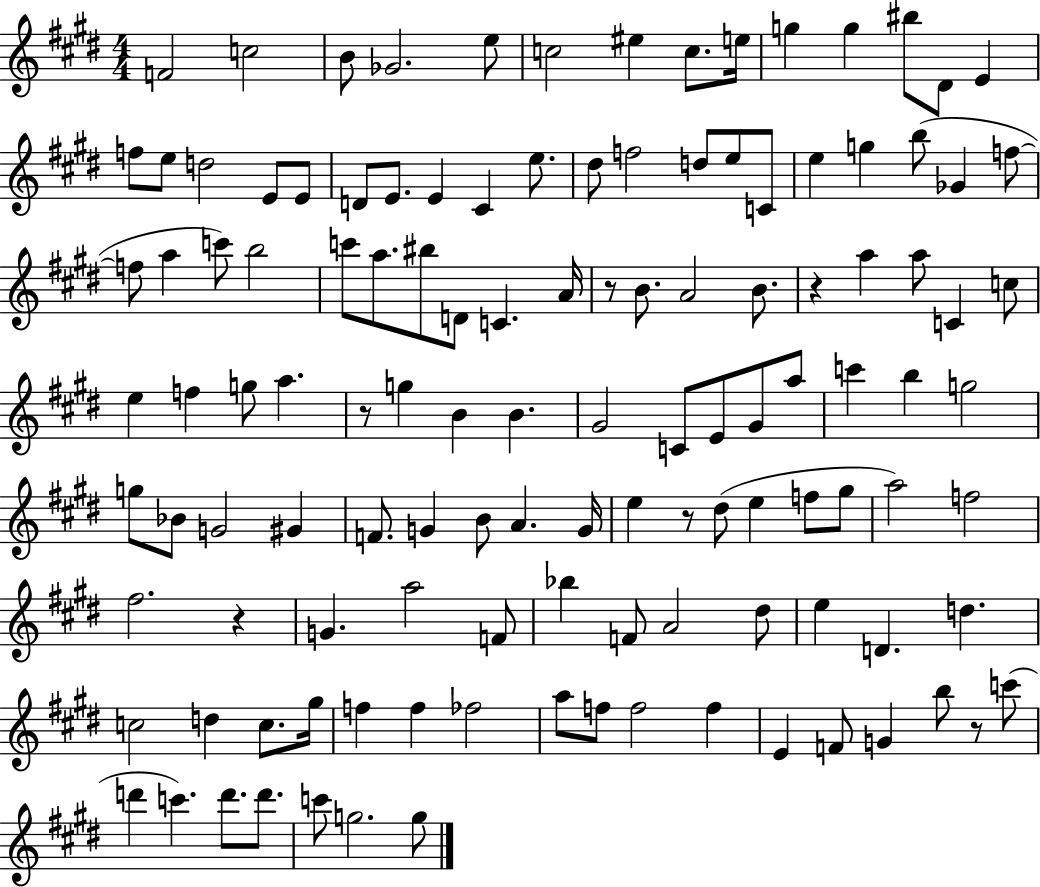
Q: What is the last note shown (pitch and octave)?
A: G5